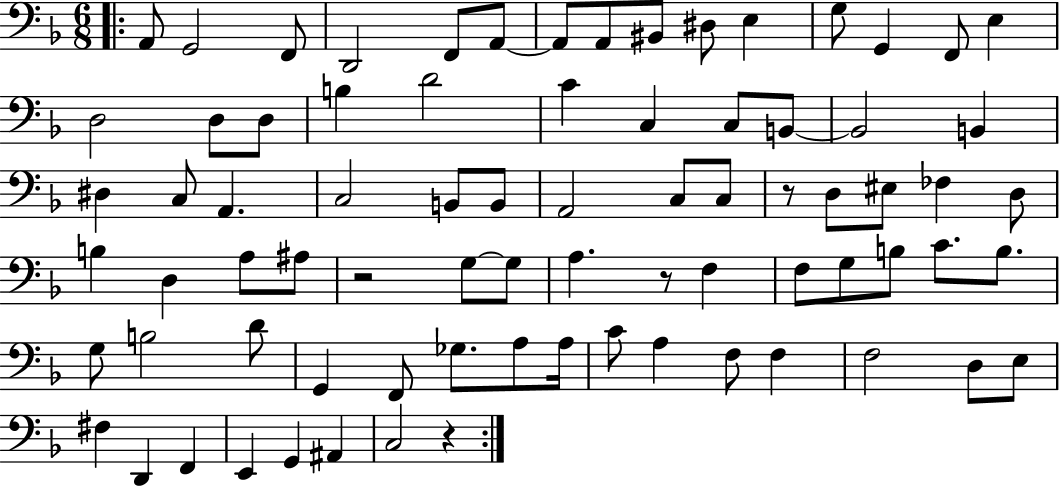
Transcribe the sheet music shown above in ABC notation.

X:1
T:
M:6/8
L:1/8
K:F clef=bass
|: A,, G,,4 F,, | D,,4 F,, A,,- | A,, A,, ^B,, ^D, E,2 | G, G,,2 F,, E,2 |
D,4 D, D, | =B,2 D4 | C2 C,2 C, =B,,- | =B,,4 =B,,2 |
^D,2 C, A,,3 | C,4 =B,, =B,, | A,,4 C, C, | z D, ^E, _F,2 D, |
=B,2 D,2 A, ^A, | z4 G,- G, | A,3 z F,2 | F, G, =B, C3/2 =B,3/2 |
G, =B,4 D | G,,2 F,, _G,3/2 A, A,/2 | C A,2 F, F,2 | F,4 D, E, |
^F,2 D,,2 =F,,2 | E,,2 G,,2 ^A,,2 | C,4 z2 :|